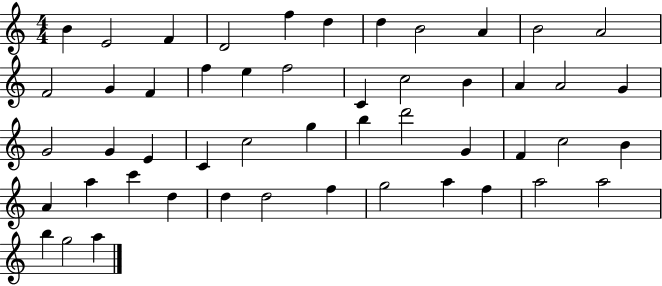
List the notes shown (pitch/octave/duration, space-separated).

B4/q E4/h F4/q D4/h F5/q D5/q D5/q B4/h A4/q B4/h A4/h F4/h G4/q F4/q F5/q E5/q F5/h C4/q C5/h B4/q A4/q A4/h G4/q G4/h G4/q E4/q C4/q C5/h G5/q B5/q D6/h G4/q F4/q C5/h B4/q A4/q A5/q C6/q D5/q D5/q D5/h F5/q G5/h A5/q F5/q A5/h A5/h B5/q G5/h A5/q